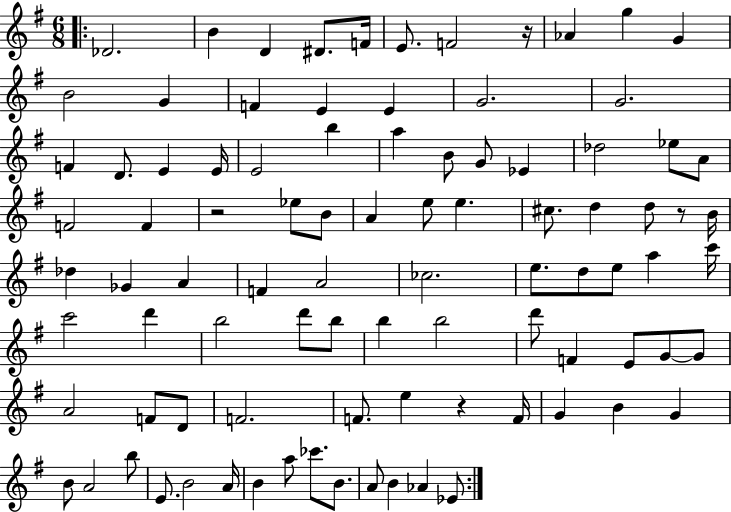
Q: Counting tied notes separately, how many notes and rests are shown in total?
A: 92